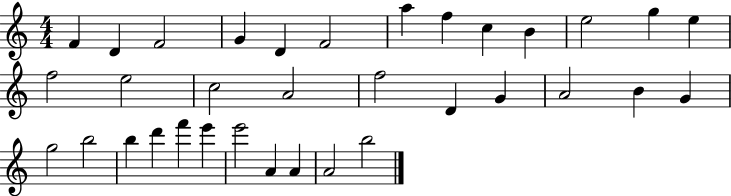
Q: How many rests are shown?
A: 0